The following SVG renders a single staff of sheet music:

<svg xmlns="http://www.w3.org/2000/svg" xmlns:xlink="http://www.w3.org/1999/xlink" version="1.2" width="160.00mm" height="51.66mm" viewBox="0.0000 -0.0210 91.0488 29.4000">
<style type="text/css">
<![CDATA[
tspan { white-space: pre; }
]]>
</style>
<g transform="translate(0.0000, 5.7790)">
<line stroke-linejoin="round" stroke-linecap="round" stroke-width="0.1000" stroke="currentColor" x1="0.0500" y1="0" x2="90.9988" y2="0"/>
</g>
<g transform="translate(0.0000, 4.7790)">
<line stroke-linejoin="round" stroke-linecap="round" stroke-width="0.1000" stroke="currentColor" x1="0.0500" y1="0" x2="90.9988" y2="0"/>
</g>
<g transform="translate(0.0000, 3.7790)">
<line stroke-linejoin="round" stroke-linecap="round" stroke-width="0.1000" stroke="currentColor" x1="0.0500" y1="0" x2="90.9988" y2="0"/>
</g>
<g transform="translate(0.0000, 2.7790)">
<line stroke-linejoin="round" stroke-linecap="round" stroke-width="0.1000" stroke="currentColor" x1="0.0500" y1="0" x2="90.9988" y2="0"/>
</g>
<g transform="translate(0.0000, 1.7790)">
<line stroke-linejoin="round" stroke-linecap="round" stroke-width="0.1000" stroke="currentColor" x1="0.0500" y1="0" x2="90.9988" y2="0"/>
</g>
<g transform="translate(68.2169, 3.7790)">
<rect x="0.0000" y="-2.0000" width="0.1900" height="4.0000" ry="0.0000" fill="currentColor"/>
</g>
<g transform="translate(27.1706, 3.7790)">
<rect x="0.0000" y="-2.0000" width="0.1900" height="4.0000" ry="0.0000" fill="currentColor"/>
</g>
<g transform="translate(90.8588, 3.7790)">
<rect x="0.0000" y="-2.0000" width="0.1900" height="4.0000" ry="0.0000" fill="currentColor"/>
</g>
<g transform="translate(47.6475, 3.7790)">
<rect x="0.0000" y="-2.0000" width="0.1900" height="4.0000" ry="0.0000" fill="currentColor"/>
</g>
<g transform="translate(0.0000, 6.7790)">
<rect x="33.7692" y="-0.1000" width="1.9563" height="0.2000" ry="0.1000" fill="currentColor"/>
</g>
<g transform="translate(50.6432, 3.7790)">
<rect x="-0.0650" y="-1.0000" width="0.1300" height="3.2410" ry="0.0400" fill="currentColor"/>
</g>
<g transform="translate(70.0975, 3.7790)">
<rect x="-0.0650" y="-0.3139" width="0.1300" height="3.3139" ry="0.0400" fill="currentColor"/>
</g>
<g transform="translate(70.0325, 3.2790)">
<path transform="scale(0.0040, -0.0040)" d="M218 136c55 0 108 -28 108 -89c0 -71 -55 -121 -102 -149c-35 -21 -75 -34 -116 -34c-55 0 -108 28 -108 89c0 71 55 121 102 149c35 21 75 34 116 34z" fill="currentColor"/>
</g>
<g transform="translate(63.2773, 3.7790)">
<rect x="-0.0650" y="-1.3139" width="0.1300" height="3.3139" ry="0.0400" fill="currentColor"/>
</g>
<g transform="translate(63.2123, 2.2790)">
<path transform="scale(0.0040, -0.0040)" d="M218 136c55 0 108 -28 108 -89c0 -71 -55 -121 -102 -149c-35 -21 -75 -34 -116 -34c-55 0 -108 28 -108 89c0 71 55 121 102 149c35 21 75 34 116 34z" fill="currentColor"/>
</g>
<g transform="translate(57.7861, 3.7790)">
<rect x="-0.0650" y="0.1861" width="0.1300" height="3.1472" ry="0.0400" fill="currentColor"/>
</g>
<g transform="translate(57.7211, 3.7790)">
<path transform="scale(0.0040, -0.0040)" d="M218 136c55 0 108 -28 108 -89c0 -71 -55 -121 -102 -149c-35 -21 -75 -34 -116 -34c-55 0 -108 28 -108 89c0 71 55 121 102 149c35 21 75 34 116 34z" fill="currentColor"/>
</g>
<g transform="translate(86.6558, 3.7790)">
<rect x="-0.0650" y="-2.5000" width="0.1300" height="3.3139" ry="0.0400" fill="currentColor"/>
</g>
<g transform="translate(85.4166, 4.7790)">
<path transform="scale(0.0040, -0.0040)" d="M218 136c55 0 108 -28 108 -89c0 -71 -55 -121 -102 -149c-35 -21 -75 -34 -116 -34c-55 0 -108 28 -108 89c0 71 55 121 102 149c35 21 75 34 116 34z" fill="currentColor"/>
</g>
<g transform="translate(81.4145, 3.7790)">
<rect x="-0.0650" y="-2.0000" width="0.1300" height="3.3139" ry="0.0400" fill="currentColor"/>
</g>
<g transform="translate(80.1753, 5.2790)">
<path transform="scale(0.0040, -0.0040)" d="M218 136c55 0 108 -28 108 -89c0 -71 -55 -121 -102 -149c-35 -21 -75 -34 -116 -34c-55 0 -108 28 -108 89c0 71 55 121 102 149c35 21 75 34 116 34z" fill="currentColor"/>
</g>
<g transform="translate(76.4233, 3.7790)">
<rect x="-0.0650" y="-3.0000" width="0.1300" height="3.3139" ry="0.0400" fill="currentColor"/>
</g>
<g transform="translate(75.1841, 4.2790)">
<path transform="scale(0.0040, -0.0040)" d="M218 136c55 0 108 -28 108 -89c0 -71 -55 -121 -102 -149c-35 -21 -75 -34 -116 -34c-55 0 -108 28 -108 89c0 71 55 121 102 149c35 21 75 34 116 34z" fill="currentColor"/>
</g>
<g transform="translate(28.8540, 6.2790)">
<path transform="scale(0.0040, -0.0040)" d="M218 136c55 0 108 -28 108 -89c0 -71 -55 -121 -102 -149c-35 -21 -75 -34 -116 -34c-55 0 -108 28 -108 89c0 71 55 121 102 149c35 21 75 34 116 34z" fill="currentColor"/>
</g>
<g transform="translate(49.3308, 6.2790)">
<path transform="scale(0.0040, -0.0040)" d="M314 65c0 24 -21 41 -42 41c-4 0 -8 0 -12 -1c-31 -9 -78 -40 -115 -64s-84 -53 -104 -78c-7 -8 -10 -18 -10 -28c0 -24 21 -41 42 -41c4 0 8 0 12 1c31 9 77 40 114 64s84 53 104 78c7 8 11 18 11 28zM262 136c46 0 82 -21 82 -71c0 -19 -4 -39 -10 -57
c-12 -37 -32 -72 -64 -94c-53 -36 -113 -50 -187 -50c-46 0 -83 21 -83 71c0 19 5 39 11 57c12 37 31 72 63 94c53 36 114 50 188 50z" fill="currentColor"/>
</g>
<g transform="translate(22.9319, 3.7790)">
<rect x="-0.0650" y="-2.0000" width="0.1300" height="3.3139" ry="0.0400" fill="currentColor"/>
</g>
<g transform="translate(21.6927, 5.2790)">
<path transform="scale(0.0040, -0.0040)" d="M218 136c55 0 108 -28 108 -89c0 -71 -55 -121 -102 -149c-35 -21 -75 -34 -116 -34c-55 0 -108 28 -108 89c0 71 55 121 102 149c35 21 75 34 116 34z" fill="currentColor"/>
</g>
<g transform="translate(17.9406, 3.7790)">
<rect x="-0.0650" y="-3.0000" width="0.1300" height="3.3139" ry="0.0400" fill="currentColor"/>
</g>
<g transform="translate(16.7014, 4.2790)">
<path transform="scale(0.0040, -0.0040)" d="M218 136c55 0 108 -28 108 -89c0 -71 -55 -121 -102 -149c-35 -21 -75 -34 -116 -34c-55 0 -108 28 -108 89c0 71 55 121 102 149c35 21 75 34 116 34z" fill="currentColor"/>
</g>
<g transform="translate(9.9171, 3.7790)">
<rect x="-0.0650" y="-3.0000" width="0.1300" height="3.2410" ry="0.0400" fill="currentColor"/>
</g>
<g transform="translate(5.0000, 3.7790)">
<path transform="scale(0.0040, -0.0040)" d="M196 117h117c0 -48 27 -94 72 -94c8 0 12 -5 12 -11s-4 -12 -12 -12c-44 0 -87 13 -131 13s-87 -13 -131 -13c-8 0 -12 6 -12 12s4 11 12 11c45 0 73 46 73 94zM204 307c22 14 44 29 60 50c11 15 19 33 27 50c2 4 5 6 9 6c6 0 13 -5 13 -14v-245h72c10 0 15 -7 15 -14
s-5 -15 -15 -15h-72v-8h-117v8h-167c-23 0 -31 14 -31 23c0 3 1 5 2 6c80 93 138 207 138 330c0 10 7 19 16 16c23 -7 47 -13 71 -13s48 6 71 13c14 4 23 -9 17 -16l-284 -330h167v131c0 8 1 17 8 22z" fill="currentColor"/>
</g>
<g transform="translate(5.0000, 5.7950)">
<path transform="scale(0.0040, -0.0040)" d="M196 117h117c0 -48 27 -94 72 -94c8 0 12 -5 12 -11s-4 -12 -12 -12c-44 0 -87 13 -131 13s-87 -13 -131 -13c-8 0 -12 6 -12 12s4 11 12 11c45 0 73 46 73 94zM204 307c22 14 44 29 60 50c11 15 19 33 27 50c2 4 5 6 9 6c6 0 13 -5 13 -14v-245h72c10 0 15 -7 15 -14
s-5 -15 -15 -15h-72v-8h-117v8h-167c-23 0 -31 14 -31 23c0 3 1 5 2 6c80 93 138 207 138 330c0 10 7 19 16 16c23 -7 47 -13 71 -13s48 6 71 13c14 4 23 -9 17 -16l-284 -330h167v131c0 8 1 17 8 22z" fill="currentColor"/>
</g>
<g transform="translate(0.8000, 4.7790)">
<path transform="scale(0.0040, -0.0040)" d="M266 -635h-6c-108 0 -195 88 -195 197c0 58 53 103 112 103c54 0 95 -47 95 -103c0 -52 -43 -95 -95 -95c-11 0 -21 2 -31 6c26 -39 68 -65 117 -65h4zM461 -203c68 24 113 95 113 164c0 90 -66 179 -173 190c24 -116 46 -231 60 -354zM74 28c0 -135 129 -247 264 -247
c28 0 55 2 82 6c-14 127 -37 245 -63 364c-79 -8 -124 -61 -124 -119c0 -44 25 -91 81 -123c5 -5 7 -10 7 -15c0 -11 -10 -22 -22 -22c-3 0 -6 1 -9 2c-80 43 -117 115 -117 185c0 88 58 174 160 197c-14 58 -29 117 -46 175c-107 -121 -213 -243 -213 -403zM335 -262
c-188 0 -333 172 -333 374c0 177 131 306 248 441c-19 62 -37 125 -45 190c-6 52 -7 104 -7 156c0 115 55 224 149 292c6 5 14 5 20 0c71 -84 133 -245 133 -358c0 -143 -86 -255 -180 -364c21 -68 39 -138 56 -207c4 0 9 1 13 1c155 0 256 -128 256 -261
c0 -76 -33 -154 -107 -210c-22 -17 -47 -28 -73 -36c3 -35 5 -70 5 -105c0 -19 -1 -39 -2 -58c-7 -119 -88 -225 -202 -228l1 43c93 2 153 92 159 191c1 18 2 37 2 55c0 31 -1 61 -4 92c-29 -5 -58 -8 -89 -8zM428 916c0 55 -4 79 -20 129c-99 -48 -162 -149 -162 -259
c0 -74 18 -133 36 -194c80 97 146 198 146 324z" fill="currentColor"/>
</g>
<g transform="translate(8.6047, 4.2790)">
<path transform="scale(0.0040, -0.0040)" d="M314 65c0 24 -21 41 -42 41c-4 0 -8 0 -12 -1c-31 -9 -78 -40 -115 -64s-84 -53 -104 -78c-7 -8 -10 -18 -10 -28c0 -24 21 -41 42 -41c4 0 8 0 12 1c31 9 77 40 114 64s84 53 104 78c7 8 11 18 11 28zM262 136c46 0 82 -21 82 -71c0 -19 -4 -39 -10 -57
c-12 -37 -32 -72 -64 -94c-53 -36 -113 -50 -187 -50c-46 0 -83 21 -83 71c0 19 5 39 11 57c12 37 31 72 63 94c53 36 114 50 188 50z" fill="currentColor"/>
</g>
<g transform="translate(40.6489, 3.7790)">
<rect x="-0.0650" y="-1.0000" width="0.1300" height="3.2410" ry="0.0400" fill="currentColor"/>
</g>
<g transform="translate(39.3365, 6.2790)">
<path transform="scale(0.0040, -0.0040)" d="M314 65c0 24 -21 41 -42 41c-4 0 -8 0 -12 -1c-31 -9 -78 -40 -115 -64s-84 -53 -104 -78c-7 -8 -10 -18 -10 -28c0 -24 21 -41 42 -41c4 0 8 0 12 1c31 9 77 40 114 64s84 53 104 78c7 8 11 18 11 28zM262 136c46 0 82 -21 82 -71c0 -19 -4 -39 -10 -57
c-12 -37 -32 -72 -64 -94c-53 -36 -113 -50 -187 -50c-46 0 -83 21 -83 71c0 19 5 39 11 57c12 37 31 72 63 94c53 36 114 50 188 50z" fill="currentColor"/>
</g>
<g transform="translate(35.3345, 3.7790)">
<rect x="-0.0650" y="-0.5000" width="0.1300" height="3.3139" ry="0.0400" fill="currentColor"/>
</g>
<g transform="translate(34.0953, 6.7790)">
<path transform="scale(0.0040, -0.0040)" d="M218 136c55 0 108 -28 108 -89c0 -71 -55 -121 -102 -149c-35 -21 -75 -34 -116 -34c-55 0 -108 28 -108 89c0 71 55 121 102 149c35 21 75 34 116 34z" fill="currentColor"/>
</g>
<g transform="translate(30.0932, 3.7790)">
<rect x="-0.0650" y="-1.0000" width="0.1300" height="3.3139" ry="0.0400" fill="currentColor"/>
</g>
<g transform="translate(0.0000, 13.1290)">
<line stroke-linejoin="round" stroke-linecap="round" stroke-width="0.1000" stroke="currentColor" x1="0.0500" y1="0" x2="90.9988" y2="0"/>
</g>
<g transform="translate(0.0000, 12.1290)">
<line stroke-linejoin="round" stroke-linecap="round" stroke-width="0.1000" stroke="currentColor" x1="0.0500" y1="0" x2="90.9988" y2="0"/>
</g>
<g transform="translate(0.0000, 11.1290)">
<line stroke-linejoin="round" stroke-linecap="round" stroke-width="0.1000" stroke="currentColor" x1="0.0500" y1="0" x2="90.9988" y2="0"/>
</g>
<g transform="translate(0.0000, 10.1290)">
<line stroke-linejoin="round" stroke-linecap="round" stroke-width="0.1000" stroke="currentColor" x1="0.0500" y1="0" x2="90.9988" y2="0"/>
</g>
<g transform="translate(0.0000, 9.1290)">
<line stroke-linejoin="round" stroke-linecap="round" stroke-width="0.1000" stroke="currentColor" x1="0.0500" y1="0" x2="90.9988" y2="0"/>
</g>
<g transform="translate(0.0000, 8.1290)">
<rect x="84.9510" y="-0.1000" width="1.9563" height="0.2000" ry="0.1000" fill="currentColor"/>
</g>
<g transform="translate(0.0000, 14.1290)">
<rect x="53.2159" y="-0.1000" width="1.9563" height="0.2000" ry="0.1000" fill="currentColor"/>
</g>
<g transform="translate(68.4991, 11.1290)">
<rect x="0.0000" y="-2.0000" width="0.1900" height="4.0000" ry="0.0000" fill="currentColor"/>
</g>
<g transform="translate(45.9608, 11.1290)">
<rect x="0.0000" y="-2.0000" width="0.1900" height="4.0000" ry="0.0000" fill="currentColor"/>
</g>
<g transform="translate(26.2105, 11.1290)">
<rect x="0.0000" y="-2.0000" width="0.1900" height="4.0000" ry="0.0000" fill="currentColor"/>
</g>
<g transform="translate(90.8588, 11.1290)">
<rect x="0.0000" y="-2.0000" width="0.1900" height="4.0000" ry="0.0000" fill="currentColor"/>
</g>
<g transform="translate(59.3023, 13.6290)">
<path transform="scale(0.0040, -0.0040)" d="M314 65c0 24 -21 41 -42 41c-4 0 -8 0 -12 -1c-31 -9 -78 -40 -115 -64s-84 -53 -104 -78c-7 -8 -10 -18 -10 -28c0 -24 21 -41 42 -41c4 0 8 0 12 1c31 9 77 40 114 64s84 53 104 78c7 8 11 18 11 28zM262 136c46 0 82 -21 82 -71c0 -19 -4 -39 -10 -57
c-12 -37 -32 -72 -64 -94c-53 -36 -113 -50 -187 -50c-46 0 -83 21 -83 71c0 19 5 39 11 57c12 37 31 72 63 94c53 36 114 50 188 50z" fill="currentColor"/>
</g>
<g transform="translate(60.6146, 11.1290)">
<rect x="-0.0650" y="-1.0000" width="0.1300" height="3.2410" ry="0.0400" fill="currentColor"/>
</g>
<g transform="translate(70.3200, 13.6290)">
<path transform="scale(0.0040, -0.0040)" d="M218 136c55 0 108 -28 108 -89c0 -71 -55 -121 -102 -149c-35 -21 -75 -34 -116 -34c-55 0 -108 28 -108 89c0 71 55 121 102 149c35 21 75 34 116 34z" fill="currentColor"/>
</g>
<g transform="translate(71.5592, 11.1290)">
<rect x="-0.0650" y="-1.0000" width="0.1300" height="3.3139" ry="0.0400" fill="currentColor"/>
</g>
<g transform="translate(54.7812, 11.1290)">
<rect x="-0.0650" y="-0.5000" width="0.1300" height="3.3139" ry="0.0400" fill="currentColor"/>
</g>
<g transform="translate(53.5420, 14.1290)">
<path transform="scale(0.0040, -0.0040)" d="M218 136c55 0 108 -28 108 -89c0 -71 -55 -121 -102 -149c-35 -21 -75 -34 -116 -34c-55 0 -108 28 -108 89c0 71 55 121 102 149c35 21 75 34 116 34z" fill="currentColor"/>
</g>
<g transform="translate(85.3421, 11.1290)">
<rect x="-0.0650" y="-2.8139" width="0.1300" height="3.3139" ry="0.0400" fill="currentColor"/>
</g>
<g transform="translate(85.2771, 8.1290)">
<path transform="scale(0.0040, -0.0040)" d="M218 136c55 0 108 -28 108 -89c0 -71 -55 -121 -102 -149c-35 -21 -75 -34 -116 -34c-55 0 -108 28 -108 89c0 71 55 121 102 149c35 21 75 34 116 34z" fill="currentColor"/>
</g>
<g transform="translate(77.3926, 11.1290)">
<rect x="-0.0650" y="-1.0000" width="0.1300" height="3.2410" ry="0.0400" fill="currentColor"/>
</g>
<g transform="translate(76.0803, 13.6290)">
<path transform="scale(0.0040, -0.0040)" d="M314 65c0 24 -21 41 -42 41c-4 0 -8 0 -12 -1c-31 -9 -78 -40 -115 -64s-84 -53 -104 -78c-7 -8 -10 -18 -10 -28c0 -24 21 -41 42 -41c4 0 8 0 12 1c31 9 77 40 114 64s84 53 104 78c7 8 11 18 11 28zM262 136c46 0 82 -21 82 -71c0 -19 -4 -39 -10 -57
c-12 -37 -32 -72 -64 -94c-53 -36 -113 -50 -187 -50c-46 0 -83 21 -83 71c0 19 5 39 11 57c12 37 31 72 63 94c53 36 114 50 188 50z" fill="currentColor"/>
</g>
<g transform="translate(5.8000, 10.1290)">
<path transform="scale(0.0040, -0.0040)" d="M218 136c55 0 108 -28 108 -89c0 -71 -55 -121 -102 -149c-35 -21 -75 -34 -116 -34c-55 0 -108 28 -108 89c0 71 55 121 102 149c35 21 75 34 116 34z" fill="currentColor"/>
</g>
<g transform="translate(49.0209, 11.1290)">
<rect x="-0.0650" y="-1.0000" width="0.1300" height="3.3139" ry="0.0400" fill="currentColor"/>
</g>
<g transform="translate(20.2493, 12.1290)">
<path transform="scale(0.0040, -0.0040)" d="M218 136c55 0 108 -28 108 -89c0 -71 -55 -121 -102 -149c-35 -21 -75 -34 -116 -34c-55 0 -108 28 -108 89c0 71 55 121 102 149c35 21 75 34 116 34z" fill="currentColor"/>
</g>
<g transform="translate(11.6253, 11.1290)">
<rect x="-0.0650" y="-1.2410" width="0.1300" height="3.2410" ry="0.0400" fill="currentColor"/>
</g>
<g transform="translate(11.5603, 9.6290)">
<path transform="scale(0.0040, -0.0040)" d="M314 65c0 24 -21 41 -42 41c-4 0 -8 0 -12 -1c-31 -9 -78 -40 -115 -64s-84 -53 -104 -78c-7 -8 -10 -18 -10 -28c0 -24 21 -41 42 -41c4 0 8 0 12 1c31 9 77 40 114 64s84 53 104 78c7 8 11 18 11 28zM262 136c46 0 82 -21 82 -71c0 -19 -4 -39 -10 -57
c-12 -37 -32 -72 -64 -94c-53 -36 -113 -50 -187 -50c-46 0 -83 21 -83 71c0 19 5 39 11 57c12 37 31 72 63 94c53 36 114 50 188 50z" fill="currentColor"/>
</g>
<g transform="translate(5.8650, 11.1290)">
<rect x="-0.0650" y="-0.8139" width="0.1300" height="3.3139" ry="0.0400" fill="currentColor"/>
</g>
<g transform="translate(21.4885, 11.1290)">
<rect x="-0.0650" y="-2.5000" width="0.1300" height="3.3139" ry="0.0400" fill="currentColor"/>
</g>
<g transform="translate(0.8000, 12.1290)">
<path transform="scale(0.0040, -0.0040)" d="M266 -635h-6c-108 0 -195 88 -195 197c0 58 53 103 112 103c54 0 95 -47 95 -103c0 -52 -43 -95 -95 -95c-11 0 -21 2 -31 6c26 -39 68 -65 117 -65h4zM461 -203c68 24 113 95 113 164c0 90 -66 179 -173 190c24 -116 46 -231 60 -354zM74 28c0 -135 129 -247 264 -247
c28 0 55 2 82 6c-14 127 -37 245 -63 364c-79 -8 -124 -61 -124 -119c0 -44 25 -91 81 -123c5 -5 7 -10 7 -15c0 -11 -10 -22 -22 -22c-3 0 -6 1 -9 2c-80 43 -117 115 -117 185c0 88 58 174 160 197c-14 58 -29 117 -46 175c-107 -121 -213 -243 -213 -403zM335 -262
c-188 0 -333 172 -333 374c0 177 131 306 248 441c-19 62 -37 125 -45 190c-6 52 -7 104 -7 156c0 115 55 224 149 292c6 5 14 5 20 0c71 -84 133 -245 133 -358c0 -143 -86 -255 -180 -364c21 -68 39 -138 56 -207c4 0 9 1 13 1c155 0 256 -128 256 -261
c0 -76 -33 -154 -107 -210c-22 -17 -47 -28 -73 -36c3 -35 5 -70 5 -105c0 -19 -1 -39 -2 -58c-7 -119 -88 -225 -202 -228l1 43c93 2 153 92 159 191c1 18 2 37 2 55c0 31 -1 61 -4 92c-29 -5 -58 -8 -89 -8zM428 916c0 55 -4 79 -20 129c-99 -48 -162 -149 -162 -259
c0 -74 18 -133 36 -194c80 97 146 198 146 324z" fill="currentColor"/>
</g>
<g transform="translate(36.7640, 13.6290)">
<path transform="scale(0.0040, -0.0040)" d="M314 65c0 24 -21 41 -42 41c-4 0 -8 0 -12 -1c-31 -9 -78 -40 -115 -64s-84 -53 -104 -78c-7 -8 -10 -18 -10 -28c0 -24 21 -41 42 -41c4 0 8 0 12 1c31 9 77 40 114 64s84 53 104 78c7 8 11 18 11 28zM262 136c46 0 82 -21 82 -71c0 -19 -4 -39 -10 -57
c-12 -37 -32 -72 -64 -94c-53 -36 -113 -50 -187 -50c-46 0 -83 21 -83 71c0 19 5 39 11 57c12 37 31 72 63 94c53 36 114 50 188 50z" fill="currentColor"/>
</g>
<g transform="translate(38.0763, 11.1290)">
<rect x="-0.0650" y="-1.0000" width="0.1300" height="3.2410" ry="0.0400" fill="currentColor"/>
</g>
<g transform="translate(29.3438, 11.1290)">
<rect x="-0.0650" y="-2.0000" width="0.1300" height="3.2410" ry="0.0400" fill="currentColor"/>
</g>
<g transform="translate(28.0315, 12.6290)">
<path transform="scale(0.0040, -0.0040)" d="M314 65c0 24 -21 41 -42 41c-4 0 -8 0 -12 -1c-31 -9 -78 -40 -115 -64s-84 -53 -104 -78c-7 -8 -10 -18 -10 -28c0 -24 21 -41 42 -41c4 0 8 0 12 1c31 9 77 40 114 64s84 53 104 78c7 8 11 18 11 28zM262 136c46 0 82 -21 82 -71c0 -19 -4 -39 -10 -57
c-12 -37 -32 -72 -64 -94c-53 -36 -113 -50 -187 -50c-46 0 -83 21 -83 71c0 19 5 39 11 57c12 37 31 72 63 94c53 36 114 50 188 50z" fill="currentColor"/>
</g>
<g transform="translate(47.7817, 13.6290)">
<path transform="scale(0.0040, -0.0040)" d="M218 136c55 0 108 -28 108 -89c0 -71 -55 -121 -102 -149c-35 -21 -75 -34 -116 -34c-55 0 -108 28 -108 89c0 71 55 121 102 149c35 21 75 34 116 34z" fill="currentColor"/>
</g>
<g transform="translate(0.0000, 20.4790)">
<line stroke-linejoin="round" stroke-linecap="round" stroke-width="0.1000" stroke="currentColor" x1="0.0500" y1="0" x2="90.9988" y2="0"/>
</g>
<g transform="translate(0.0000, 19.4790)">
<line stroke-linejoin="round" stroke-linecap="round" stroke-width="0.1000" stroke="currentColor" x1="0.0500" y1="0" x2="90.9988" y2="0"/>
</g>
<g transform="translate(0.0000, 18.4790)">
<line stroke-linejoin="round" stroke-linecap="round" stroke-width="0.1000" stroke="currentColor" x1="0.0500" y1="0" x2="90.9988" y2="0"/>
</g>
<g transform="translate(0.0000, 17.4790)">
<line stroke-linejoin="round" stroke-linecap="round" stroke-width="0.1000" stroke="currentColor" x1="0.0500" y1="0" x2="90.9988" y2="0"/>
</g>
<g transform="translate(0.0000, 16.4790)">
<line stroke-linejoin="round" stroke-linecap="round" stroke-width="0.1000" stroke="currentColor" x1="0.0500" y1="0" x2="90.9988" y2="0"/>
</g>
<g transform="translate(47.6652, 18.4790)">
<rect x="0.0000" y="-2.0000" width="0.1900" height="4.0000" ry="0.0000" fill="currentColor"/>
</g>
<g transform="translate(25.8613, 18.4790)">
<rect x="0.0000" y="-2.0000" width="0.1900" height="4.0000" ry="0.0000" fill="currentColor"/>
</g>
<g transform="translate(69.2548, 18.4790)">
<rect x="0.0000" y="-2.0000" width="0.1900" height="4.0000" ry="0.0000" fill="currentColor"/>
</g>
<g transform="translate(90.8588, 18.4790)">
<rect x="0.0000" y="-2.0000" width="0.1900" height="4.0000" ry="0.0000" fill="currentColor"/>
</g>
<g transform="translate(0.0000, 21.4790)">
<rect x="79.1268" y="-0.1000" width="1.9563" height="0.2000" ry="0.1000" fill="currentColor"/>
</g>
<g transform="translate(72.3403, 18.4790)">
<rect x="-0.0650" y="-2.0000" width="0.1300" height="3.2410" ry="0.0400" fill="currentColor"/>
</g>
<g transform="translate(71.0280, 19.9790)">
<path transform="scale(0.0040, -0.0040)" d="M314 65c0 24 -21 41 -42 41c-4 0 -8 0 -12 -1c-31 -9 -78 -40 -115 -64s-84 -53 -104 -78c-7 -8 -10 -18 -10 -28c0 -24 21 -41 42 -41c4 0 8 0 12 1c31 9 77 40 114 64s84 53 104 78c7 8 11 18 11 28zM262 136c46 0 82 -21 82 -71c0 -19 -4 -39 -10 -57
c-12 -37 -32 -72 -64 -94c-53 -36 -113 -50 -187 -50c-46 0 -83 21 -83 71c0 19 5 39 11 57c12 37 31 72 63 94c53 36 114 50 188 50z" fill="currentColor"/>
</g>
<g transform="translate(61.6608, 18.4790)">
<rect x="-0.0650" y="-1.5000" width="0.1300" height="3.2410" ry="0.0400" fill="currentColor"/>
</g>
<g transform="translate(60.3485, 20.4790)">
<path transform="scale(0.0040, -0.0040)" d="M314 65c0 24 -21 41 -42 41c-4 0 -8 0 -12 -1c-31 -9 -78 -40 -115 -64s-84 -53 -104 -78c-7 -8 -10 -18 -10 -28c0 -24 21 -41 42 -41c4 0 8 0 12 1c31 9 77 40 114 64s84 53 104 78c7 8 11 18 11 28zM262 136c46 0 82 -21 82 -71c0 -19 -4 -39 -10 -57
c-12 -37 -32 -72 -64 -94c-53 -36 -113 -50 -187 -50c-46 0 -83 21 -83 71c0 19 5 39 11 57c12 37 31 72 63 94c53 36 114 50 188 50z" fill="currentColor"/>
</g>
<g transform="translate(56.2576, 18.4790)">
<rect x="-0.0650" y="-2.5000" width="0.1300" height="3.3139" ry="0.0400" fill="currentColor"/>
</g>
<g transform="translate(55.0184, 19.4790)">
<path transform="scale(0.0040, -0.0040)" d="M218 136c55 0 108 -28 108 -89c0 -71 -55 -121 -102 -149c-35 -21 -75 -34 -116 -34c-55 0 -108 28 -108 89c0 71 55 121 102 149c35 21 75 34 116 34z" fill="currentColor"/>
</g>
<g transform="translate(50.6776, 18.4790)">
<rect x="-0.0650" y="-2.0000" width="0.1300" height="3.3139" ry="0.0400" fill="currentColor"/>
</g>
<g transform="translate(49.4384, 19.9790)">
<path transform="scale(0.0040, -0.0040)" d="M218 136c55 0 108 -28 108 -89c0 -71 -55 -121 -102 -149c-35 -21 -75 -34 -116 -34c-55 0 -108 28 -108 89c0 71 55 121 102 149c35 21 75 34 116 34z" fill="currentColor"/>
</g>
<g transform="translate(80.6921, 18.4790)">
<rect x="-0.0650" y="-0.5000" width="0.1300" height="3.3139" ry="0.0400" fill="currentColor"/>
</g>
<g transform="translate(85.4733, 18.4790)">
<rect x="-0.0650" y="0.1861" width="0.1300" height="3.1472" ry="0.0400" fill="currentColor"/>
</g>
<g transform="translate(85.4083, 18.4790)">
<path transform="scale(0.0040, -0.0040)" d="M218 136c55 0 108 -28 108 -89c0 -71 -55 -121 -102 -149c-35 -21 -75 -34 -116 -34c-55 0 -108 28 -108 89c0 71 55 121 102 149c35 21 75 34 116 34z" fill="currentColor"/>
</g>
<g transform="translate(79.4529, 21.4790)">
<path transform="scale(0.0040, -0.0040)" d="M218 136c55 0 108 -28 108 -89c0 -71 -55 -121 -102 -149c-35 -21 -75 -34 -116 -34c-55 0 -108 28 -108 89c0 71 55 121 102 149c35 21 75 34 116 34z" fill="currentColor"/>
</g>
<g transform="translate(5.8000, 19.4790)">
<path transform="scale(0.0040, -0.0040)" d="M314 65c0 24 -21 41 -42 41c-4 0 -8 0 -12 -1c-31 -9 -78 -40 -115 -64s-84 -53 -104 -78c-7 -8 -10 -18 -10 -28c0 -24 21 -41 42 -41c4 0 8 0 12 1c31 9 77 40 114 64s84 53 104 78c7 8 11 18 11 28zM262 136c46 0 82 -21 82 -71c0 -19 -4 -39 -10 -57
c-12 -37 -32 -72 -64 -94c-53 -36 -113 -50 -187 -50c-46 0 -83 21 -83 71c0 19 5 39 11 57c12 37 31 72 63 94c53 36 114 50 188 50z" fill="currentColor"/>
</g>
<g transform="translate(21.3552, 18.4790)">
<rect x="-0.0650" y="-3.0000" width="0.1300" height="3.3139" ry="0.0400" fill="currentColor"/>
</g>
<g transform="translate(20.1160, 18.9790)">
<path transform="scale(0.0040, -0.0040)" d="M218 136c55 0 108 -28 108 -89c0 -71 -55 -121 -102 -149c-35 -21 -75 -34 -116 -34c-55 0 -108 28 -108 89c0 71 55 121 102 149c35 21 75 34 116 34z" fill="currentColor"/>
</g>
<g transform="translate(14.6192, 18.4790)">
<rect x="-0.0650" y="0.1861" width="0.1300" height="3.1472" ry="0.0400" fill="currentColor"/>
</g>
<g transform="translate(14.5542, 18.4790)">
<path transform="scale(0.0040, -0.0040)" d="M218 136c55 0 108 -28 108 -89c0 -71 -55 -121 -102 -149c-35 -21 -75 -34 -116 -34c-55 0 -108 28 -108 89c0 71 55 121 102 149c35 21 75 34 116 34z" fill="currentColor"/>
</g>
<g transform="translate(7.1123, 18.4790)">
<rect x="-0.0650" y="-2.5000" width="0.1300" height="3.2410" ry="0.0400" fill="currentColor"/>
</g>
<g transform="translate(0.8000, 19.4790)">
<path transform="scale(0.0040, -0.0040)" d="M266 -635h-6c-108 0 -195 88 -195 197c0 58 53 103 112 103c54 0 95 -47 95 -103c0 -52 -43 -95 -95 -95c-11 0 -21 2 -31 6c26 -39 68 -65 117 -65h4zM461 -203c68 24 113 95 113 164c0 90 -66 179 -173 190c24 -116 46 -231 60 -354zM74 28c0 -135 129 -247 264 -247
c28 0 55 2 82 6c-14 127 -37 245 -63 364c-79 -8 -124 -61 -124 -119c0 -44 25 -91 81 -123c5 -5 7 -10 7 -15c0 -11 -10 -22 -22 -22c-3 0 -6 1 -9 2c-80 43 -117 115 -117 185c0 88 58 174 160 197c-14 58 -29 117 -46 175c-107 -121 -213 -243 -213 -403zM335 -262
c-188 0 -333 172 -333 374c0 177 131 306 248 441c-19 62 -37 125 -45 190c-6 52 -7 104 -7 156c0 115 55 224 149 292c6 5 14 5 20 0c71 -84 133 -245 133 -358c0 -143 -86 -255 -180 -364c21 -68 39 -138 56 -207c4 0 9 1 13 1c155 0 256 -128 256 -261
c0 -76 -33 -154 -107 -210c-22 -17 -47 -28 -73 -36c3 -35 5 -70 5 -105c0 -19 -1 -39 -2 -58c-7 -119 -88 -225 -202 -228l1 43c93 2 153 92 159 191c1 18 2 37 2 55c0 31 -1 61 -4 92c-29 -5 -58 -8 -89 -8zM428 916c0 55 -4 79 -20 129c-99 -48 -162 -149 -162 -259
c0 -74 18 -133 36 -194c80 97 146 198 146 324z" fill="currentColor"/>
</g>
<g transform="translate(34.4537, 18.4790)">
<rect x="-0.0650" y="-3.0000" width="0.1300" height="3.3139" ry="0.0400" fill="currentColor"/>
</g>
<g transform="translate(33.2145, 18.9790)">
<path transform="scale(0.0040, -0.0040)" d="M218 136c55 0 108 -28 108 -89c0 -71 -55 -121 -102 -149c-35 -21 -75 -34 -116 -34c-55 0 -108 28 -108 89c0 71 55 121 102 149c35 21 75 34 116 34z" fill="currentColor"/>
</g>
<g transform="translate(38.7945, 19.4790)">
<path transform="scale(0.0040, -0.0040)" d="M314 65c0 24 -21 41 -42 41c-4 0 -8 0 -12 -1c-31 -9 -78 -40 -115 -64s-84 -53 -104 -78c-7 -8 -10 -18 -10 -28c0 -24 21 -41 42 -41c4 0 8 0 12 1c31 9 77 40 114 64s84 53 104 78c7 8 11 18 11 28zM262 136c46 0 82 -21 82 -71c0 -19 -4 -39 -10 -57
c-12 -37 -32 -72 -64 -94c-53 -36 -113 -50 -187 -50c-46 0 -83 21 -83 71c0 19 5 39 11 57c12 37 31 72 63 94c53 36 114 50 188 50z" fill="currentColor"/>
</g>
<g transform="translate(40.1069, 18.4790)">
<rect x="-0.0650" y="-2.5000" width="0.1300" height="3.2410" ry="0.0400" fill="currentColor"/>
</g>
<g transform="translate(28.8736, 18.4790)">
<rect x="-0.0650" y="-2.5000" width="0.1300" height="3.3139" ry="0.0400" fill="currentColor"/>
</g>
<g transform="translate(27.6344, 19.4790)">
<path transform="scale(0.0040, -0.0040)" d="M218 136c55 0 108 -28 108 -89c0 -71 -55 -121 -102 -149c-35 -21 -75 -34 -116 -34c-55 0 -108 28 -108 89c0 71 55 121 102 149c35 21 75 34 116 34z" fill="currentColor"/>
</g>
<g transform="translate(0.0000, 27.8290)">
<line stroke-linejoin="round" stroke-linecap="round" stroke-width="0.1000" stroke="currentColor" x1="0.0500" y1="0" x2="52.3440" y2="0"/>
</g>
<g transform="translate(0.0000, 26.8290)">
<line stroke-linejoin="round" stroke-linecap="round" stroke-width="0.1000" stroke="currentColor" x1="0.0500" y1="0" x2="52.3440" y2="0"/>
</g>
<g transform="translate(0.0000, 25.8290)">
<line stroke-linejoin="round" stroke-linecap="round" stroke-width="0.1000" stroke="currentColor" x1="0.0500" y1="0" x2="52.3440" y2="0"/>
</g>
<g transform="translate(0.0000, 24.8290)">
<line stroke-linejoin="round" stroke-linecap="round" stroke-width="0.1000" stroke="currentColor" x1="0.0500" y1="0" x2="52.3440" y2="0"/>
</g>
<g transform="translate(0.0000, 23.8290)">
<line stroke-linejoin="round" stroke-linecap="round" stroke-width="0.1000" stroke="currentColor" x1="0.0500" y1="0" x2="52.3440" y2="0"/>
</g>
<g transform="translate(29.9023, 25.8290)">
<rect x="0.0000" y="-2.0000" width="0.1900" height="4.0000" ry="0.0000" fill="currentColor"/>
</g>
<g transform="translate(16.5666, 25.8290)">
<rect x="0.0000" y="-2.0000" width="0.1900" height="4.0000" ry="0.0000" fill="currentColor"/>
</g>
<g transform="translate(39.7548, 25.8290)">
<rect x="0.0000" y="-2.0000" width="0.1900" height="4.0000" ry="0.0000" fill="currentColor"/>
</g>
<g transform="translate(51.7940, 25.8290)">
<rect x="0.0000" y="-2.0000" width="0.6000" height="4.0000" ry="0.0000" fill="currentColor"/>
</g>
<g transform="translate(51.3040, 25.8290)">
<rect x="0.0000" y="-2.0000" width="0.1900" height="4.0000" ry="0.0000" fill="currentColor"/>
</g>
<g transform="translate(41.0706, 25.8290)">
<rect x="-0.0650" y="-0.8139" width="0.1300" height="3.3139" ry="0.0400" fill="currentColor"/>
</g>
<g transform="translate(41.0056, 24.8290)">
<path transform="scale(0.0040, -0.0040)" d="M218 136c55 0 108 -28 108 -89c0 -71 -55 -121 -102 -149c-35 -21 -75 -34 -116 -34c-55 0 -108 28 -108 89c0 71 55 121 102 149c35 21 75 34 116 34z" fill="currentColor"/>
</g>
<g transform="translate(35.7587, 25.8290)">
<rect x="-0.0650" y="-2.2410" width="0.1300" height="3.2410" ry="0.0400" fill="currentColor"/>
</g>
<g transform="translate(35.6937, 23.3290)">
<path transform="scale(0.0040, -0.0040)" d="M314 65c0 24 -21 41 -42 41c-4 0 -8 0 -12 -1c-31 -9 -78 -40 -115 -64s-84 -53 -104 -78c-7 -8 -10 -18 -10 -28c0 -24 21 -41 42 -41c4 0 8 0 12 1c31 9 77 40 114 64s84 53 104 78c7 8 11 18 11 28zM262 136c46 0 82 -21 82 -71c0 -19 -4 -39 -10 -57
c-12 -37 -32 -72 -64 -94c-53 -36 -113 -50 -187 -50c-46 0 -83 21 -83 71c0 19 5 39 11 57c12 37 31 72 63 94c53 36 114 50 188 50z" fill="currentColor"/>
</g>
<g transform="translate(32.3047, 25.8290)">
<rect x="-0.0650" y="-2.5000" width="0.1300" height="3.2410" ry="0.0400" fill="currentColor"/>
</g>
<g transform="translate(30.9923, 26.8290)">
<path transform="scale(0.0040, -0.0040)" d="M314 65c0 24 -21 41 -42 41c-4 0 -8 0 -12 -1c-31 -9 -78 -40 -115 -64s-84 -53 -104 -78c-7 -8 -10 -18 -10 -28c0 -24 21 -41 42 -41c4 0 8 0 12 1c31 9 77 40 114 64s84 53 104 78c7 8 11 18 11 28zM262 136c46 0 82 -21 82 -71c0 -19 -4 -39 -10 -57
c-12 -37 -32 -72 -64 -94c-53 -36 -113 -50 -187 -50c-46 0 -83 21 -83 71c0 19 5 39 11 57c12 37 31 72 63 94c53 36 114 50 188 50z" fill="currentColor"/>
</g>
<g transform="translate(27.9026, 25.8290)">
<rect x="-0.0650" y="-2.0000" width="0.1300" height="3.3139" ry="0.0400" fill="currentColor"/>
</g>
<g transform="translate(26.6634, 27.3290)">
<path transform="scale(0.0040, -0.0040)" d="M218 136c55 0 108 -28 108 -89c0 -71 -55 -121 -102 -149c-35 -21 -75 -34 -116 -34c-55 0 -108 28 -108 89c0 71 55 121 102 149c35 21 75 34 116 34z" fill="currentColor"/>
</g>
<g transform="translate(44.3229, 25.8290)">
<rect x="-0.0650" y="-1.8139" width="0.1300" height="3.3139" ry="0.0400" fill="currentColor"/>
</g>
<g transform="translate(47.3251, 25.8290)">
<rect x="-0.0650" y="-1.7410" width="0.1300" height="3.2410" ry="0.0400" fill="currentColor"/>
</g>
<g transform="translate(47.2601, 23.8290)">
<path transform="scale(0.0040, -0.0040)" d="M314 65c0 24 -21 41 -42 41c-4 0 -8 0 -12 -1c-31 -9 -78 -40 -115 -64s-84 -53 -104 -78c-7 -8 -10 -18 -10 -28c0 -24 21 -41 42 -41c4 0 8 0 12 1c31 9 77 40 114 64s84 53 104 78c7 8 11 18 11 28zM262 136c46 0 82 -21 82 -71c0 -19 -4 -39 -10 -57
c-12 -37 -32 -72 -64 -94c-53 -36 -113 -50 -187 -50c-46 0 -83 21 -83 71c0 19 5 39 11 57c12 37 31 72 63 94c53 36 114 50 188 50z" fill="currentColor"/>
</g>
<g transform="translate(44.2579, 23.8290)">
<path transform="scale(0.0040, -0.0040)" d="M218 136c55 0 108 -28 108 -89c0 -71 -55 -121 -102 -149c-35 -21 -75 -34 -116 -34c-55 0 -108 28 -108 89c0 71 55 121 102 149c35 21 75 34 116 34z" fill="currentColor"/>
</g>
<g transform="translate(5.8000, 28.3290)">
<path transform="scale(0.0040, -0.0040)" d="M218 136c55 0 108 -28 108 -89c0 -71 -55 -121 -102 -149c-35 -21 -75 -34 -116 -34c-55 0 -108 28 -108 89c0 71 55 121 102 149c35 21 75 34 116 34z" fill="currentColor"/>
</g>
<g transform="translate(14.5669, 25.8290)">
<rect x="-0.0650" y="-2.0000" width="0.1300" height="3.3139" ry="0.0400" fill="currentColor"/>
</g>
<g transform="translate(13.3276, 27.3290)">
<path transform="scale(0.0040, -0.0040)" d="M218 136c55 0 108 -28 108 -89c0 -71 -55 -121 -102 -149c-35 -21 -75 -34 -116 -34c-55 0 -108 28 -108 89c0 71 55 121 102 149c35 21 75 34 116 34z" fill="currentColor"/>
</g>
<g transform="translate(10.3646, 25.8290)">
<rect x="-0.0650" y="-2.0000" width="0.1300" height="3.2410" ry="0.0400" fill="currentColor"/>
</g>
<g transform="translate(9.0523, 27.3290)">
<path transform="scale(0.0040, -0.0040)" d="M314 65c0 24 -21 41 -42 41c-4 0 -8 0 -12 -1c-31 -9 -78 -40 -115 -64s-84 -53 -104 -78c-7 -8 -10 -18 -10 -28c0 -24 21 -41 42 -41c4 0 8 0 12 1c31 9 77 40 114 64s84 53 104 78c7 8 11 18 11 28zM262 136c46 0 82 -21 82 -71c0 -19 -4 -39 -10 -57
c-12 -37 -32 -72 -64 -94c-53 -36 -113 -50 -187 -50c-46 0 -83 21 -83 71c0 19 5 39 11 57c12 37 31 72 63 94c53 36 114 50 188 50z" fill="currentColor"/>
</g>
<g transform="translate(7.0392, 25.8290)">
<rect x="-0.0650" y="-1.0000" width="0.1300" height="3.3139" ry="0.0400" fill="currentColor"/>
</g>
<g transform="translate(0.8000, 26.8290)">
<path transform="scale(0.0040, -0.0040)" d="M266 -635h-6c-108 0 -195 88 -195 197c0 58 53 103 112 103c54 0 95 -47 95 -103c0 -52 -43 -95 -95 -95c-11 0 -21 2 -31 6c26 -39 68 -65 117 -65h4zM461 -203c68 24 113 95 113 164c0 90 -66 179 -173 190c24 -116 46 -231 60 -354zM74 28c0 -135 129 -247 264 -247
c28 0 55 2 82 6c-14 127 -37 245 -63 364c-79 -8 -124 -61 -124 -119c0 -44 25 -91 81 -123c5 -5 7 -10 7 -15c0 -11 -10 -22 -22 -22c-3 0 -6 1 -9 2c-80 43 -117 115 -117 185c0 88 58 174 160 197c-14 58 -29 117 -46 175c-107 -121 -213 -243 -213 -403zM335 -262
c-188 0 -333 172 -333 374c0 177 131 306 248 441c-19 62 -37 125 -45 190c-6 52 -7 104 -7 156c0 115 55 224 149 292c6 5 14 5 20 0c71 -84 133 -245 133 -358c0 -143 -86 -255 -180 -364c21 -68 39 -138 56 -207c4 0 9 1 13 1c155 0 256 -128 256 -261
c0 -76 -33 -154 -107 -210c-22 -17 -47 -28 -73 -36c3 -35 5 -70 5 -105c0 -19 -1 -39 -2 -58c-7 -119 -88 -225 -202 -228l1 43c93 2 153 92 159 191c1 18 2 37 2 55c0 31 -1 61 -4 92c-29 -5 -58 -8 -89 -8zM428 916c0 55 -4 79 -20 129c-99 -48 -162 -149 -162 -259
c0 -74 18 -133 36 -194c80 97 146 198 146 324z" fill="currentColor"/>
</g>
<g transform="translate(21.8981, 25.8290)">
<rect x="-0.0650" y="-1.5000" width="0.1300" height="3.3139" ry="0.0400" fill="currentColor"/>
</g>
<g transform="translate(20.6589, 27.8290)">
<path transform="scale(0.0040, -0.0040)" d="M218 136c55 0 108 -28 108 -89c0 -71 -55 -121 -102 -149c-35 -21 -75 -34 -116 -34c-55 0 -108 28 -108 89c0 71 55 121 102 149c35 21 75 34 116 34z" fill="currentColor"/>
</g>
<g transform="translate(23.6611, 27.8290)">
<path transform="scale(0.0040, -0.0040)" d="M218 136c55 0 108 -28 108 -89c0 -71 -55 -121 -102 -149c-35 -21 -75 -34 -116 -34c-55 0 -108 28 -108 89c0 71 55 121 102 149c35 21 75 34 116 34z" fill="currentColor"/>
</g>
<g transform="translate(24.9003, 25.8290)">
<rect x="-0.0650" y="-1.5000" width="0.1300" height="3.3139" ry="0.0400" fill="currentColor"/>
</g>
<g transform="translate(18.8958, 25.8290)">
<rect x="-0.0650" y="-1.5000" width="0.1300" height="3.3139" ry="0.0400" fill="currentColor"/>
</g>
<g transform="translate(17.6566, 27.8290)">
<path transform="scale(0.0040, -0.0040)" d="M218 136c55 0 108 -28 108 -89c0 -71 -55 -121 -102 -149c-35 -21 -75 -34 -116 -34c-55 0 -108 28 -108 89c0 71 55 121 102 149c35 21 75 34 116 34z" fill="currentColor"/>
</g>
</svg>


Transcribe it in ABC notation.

X:1
T:
M:4/4
L:1/8
K:C
A4 A2 F2 | D2 C2 D4 | D4 B2 e2 | c2 A2 F2 G2 |
d2 e4 G2 | F4 D4 | D2 C2 D4 | D2 D4 a2 |
G4 B2 A2 | G2 A2 G4 | F2 G2 E4 | F4 C2 B2 |
D2 F4 F2 | E2 E2 E2 F2 | G4 g4 | d2 f2 f4 |]